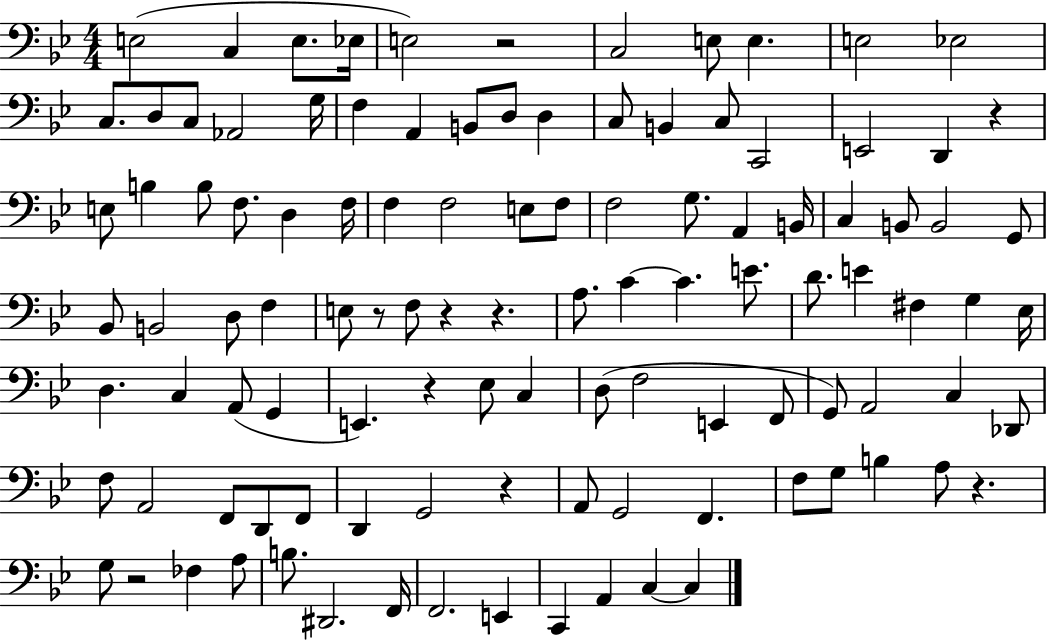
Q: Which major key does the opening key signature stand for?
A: Bb major